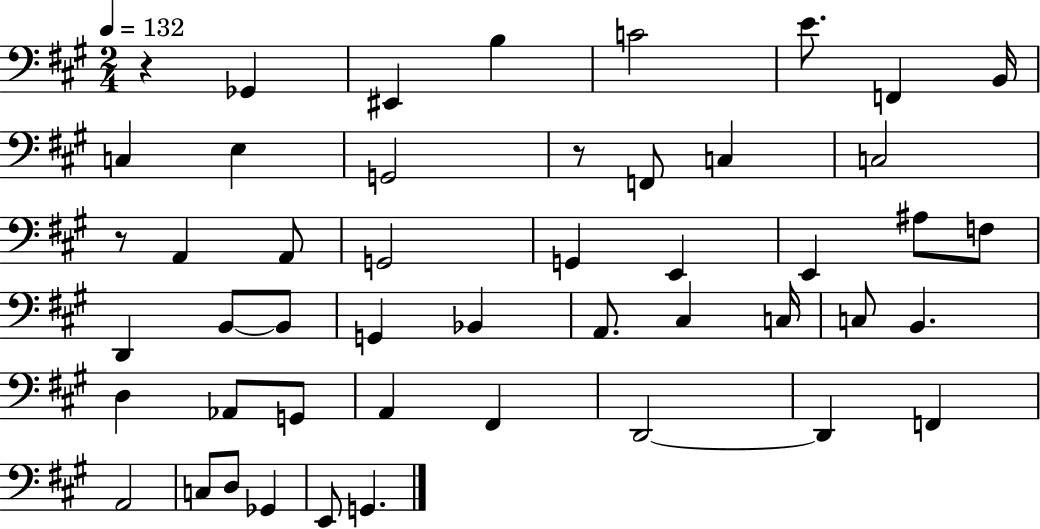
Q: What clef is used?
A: bass